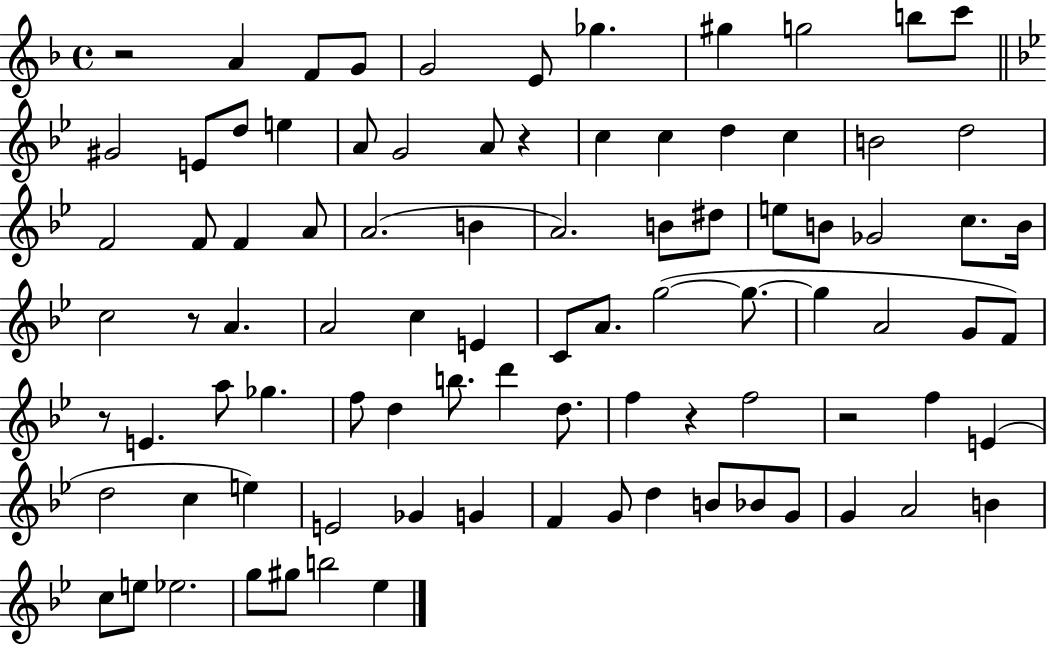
{
  \clef treble
  \time 4/4
  \defaultTimeSignature
  \key f \major
  r2 a'4 f'8 g'8 | g'2 e'8 ges''4. | gis''4 g''2 b''8 c'''8 | \bar "||" \break \key bes \major gis'2 e'8 d''8 e''4 | a'8 g'2 a'8 r4 | c''4 c''4 d''4 c''4 | b'2 d''2 | \break f'2 f'8 f'4 a'8 | a'2.( b'4 | a'2.) b'8 dis''8 | e''8 b'8 ges'2 c''8. b'16 | \break c''2 r8 a'4. | a'2 c''4 e'4 | c'8 a'8. g''2~( g''8.~ | g''4 a'2 g'8 f'8) | \break r8 e'4. a''8 ges''4. | f''8 d''4 b''8. d'''4 d''8. | f''4 r4 f''2 | r2 f''4 e'4( | \break d''2 c''4 e''4) | e'2 ges'4 g'4 | f'4 g'8 d''4 b'8 bes'8 g'8 | g'4 a'2 b'4 | \break c''8 e''8 ees''2. | g''8 gis''8 b''2 ees''4 | \bar "|."
}